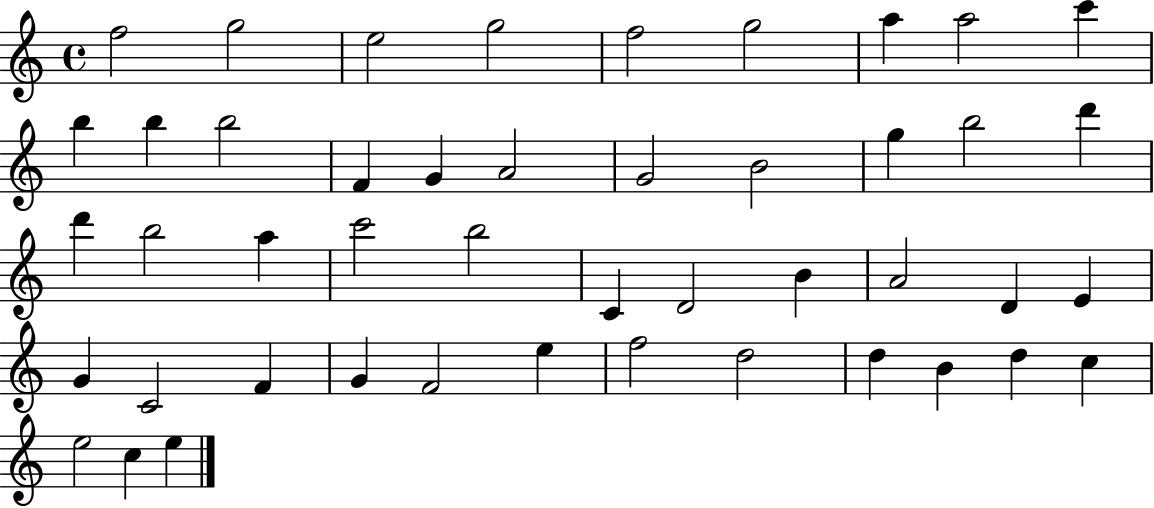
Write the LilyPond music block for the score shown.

{
  \clef treble
  \time 4/4
  \defaultTimeSignature
  \key c \major
  f''2 g''2 | e''2 g''2 | f''2 g''2 | a''4 a''2 c'''4 | \break b''4 b''4 b''2 | f'4 g'4 a'2 | g'2 b'2 | g''4 b''2 d'''4 | \break d'''4 b''2 a''4 | c'''2 b''2 | c'4 d'2 b'4 | a'2 d'4 e'4 | \break g'4 c'2 f'4 | g'4 f'2 e''4 | f''2 d''2 | d''4 b'4 d''4 c''4 | \break e''2 c''4 e''4 | \bar "|."
}